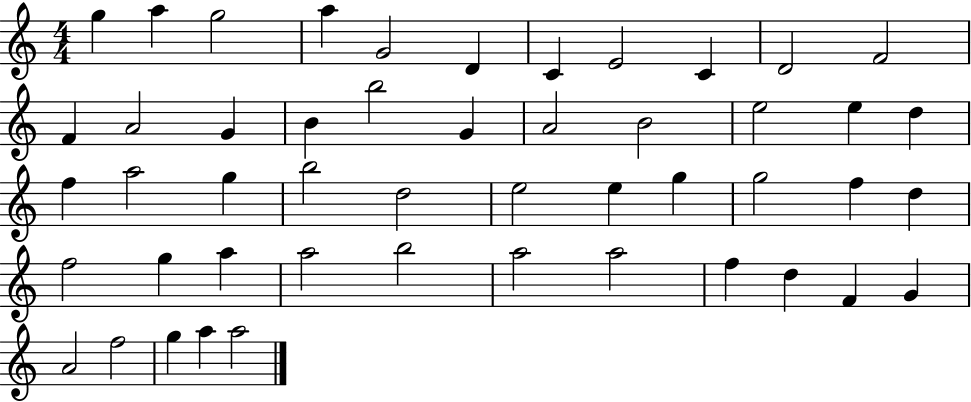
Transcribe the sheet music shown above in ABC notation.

X:1
T:
M:4/4
L:1/8
K:C
g2 a2 g4 | a2 G4 D2 | C2 E4 C2 | D4 F4 |
F2 A4 G2 | B2 b4 G2 | A4 B4 | e4 e2 d2 |
f2 a4 g2 | b4 d4 | e4 e2 g2 | g4 f2 d2 |
f4 g2 a2 | a4 b4 | a4 a4 | f2 d2 F2 G2 |
A4 f4 | g2 a2 a4 |]